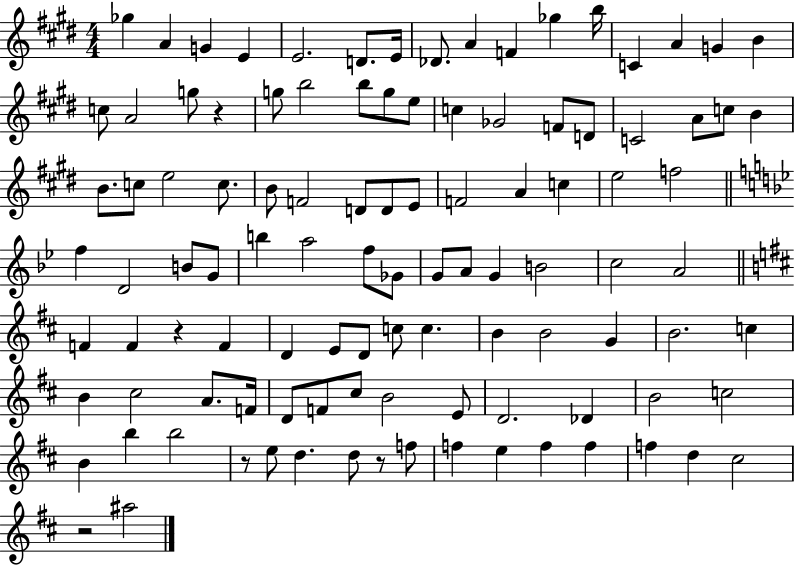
{
  \clef treble
  \numericTimeSignature
  \time 4/4
  \key e \major
  ges''4 a'4 g'4 e'4 | e'2. d'8. e'16 | des'8. a'4 f'4 ges''4 b''16 | c'4 a'4 g'4 b'4 | \break c''8 a'2 g''8 r4 | g''8 b''2 b''8 g''8 e''8 | c''4 ges'2 f'8 d'8 | c'2 a'8 c''8 b'4 | \break b'8. c''8 e''2 c''8. | b'8 f'2 d'8 d'8 e'8 | f'2 a'4 c''4 | e''2 f''2 | \break \bar "||" \break \key bes \major f''4 d'2 b'8 g'8 | b''4 a''2 f''8 ges'8 | g'8 a'8 g'4 b'2 | c''2 a'2 | \break \bar "||" \break \key d \major f'4 f'4 r4 f'4 | d'4 e'8 d'8 c''8 c''4. | b'4 b'2 g'4 | b'2. c''4 | \break b'4 cis''2 a'8. f'16 | d'8 f'8 cis''8 b'2 e'8 | d'2. des'4 | b'2 c''2 | \break b'4 b''4 b''2 | r8 e''8 d''4. d''8 r8 f''8 | f''4 e''4 f''4 f''4 | f''4 d''4 cis''2 | \break r2 ais''2 | \bar "|."
}